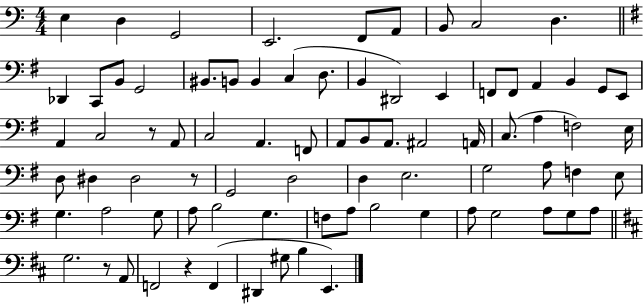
{
  \clef bass
  \numericTimeSignature
  \time 4/4
  \key c \major
  e4 d4 g,2 | e,2. f,8 a,8 | b,8 c2 d4. | \bar "||" \break \key g \major des,4 c,8 b,8 g,2 | bis,8. b,8 b,4 c4( d8. | b,4 dis,2) e,4 | f,8 f,8 a,4 b,4 g,8 e,8 | \break a,4 c2 r8 a,8 | c2 a,4. f,8 | a,8 b,8 a,8. ais,2 a,16 | c8.( a4 f2) e16 | \break d8 dis4 dis2 r8 | g,2 d2 | d4 e2. | g2 a8 f4 e8 | \break g4. a2 g8 | a8 b2 g4. | f8 a8 b2 g4 | a8 g2 a8 g8 a8 | \break \bar "||" \break \key b \minor g2. r8 a,8 | f,2 r4 f,4( | dis,4 gis8 b4 e,4.) | \bar "|."
}